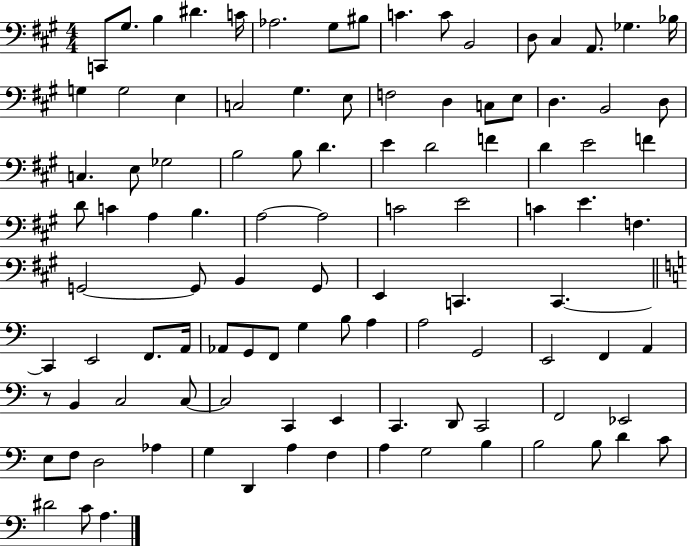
C2/e G#3/e. B3/q D#4/q. C4/s Ab3/h. G#3/e B#3/e C4/q. C4/e B2/h D3/e C#3/q A2/e. Gb3/q. Bb3/s G3/q G3/h E3/q C3/h G#3/q. E3/e F3/h D3/q C3/e E3/e D3/q. B2/h D3/e C3/q. E3/e Gb3/h B3/h B3/e D4/q. E4/q D4/h F4/q D4/q E4/h F4/q D4/e C4/q A3/q B3/q. A3/h A3/h C4/h E4/h C4/q E4/q. F3/q. G2/h G2/e B2/q G2/e E2/q C2/q. C2/q. C2/q E2/h F2/e. A2/s Ab2/e G2/e F2/e G3/q B3/e A3/q A3/h G2/h E2/h F2/q A2/q R/e B2/q C3/h C3/e C3/h C2/q E2/q C2/q. D2/e C2/h F2/h Eb2/h E3/e F3/e D3/h Ab3/q G3/q D2/q A3/q F3/q A3/q G3/h B3/q B3/h B3/e D4/q C4/e D#4/h C4/e A3/q.